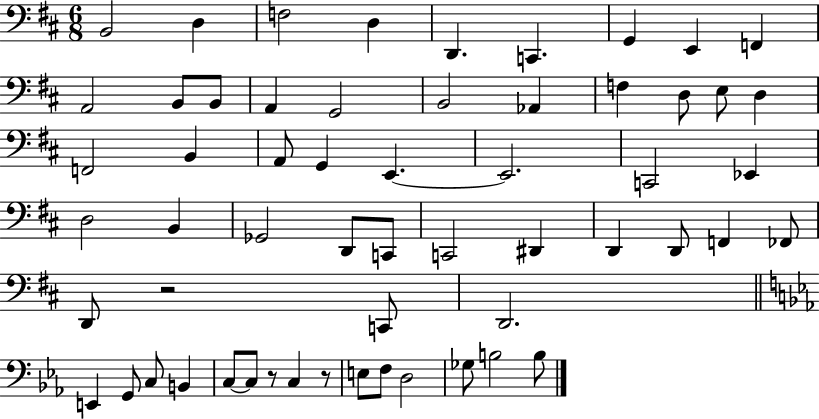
{
  \clef bass
  \numericTimeSignature
  \time 6/8
  \key d \major
  b,2 d4 | f2 d4 | d,4. c,4. | g,4 e,4 f,4 | \break a,2 b,8 b,8 | a,4 g,2 | b,2 aes,4 | f4 d8 e8 d4 | \break f,2 b,4 | a,8 g,4 e,4.~ | e,2. | c,2 ees,4 | \break d2 b,4 | ges,2 d,8 c,8 | c,2 dis,4 | d,4 d,8 f,4 fes,8 | \break d,8 r2 c,8 | d,2. | \bar "||" \break \key ees \major e,4 g,8 c8 b,4 | c8~ c8 r8 c4 r8 | e8 f8 d2 | ges8 b2 b8 | \break \bar "|."
}